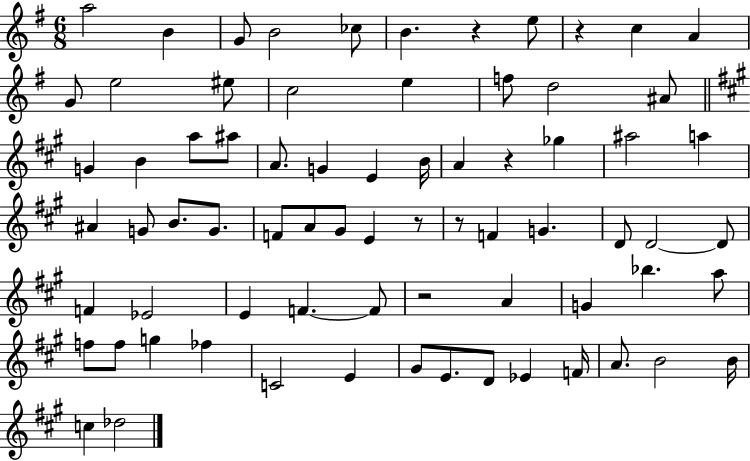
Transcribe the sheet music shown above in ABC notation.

X:1
T:
M:6/8
L:1/8
K:G
a4 B2 | G B4 _c | B3 z2 e | z2 c2 A2 |
G e4 ^e | c4 e2 | =f d4 ^A ||
K:A
=G2 B2 a ^a | A3/2 =G2 E2 B/2 | A2 z2 _g2 | ^a4 =a2 |
^A2 =G B3/2 =G3/2 | =F A G E2 z | z =F2 =G3 | D D4- D |
=F2 _E4 | E2 =F3- =F | z4 A2 | =G2 _b3 a |
=f =f =g2 _f2 | =C4 E2 | G E3/2 D _E2 =F/2 | A3/2 B4 B/2 |
=c2 _d4 |]